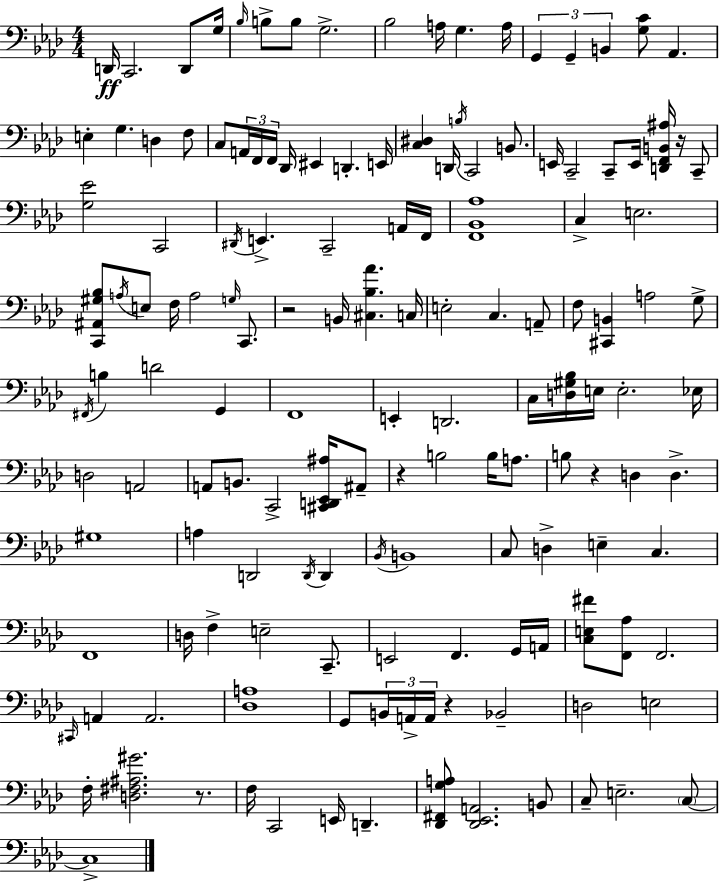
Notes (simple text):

D2/s C2/h. D2/e G3/s {Bb3/s} B3/e B3/e G3/h. Bb3/h A3/s G3/q. A3/s 3(G2/q G2/q B2/q) [G3,C4]/e Ab2/q. E3/q G3/q. D3/q F3/e C3/e 3(A2/s F2/s F2/s) Db2/s E#2/q D2/q. E2/s [C3,D#3]/q D2/s {B3/s} C2/h B2/e. E2/s C2/h C2/e E2/s [D2,F2,B2,A#3]/s R/s C2/e [G3,Eb4]/h C2/h {D#2/s} E2/q. C2/h A2/s F2/s [F2,Bb2,Ab3]/w C3/q E3/h. [C2,A#2,G#3,Bb3]/e {A3/s} E3/e F3/s A3/h {G3/s} C2/e. R/h B2/s [C#3,Bb3,Ab4]/q. C3/s E3/h C3/q. A2/e F3/e [C#2,B2]/q A3/h G3/e {F#2/s} B3/q D4/h G2/q F2/w E2/q D2/h. C3/s [D3,G#3,Bb3]/s E3/s E3/h. Eb3/s D3/h A2/h A2/e B2/e. C2/h [C#2,D2,Eb2,A#3]/s A#2/e R/q B3/h B3/s A3/e. B3/e R/q D3/q D3/q. G#3/w A3/q D2/h {D2/s} D2/q {Bb2/s} B2/w C3/e D3/q E3/q C3/q. F2/w D3/s F3/q E3/h C2/e. E2/h F2/q. G2/s A2/s [C3,E3,F#4]/e [F2,Ab3]/e F2/h. {C#2/s} A2/q A2/h. [Db3,A3]/w G2/e 3(B2/s A2/s A2/s) R/q Bb2/h D3/h E3/h F3/s [D3,F#3,A#3,G#4]/h. R/e. F3/s C2/h E2/s D2/q. [Db2,F#2,G3,A3]/e [Db2,Eb2,A2]/h. B2/e C3/e E3/h. C3/e C3/w